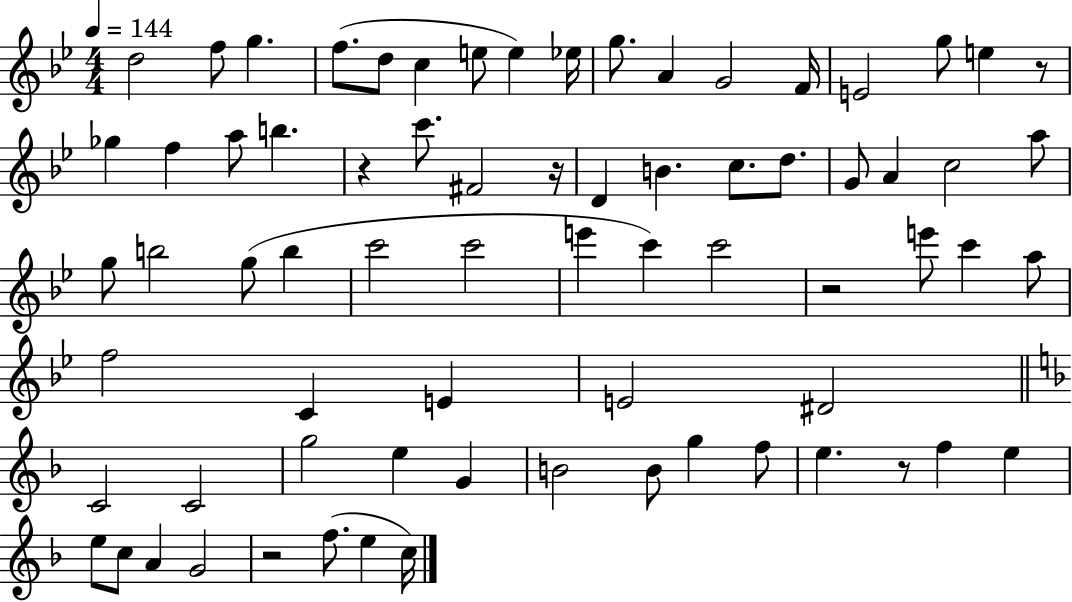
{
  \clef treble
  \numericTimeSignature
  \time 4/4
  \key bes \major
  \tempo 4 = 144
  d''2 f''8 g''4. | f''8.( d''8 c''4 e''8 e''4) ees''16 | g''8. a'4 g'2 f'16 | e'2 g''8 e''4 r8 | \break ges''4 f''4 a''8 b''4. | r4 c'''8. fis'2 r16 | d'4 b'4. c''8. d''8. | g'8 a'4 c''2 a''8 | \break g''8 b''2 g''8( b''4 | c'''2 c'''2 | e'''4 c'''4) c'''2 | r2 e'''8 c'''4 a''8 | \break f''2 c'4 e'4 | e'2 dis'2 | \bar "||" \break \key f \major c'2 c'2 | g''2 e''4 g'4 | b'2 b'8 g''4 f''8 | e''4. r8 f''4 e''4 | \break e''8 c''8 a'4 g'2 | r2 f''8.( e''4 c''16) | \bar "|."
}